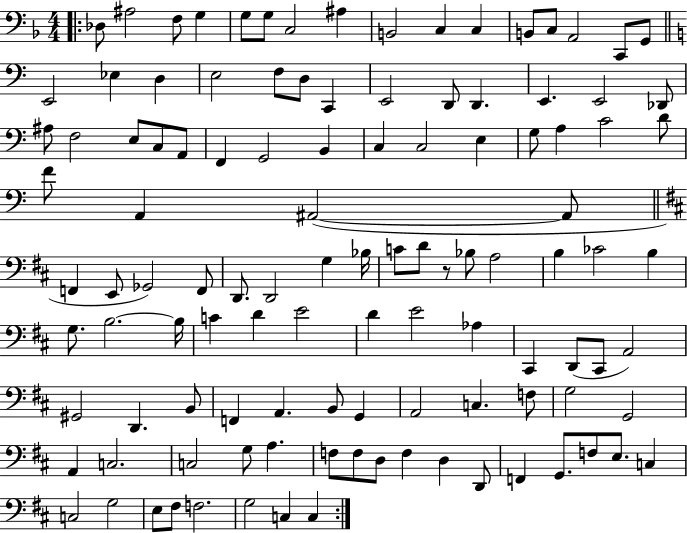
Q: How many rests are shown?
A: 1